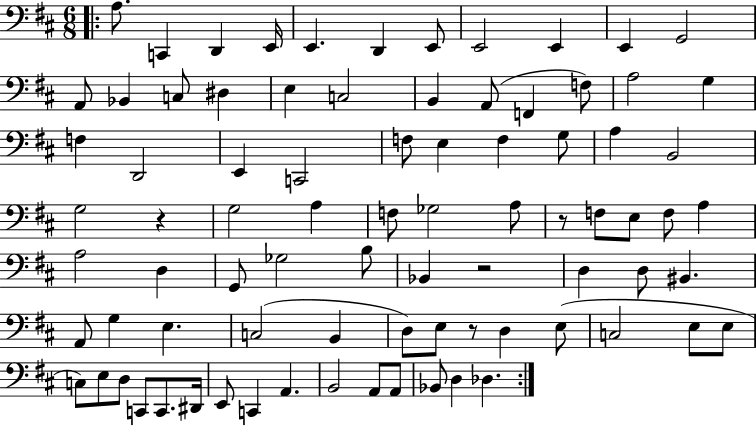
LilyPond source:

{
  \clef bass
  \numericTimeSignature
  \time 6/8
  \key d \major
  \repeat volta 2 { \bar ".|:" a8. c,4 d,4 e,16 | e,4. d,4 e,8 | e,2 e,4 | e,4 g,2 | \break a,8 bes,4 c8 dis4 | e4 c2 | b,4 a,8( f,4 f8) | a2 g4 | \break f4 d,2 | e,4 c,2 | f8 e4 f4 g8 | a4 b,2 | \break g2 r4 | g2 a4 | f8 ges2 a8 | r8 f8 e8 f8 a4 | \break a2 d4 | g,8 ges2 b8 | bes,4 r2 | d4 d8 bis,4. | \break a,8 g4 e4. | c2( b,4 | d8) e8 r8 d4 e8( | c2 e8 e8 | \break c8) e8 d8 c,8 c,8. dis,16 | e,8 c,4 a,4. | b,2 a,8 a,8 | bes,8 d4 des4. | \break }
}